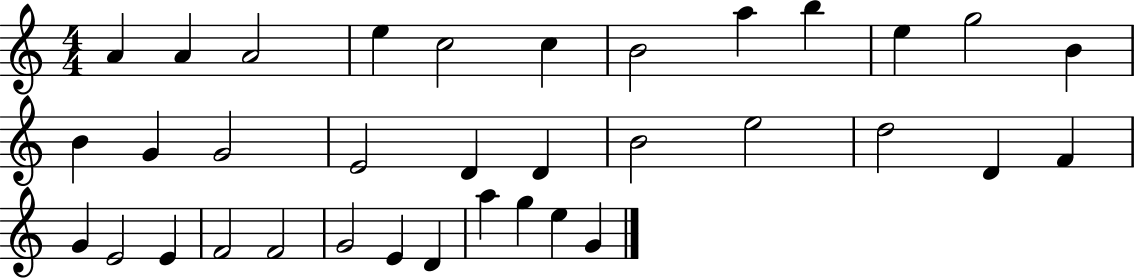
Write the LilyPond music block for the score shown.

{
  \clef treble
  \numericTimeSignature
  \time 4/4
  \key c \major
  a'4 a'4 a'2 | e''4 c''2 c''4 | b'2 a''4 b''4 | e''4 g''2 b'4 | \break b'4 g'4 g'2 | e'2 d'4 d'4 | b'2 e''2 | d''2 d'4 f'4 | \break g'4 e'2 e'4 | f'2 f'2 | g'2 e'4 d'4 | a''4 g''4 e''4 g'4 | \break \bar "|."
}